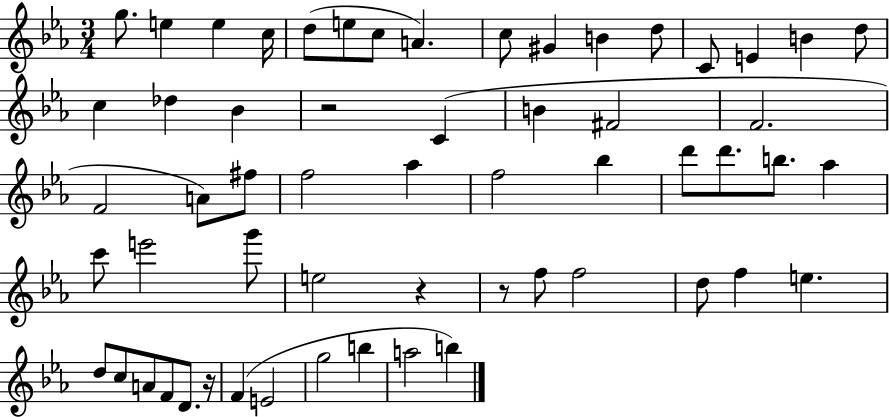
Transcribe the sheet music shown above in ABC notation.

X:1
T:
M:3/4
L:1/8
K:Eb
g3/2 =e2 =e2 c/2 | (d =e c =A3) | c ^G2 =B2 d | C =E2 =B2 d |
c2 _d2 B2 | z4 (C2 | =B2 ^F4 | F6 |
F4 =A) ^f | f4 a2 | f4 b2 | d' d'3/2 =b3/2 a2 |
c' =e'4 g' | =e4 z2 | z f f4 | d f2 =e3 |
d c =A F D3/2 z/2 | (F2 =E4 | g4 =b2 | =a4 =b2) |]